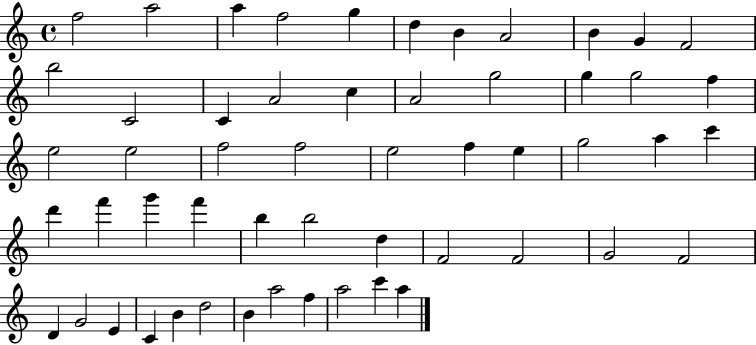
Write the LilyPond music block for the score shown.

{
  \clef treble
  \time 4/4
  \defaultTimeSignature
  \key c \major
  f''2 a''2 | a''4 f''2 g''4 | d''4 b'4 a'2 | b'4 g'4 f'2 | \break b''2 c'2 | c'4 a'2 c''4 | a'2 g''2 | g''4 g''2 f''4 | \break e''2 e''2 | f''2 f''2 | e''2 f''4 e''4 | g''2 a''4 c'''4 | \break d'''4 f'''4 g'''4 f'''4 | b''4 b''2 d''4 | f'2 f'2 | g'2 f'2 | \break d'4 g'2 e'4 | c'4 b'4 d''2 | b'4 a''2 f''4 | a''2 c'''4 a''4 | \break \bar "|."
}